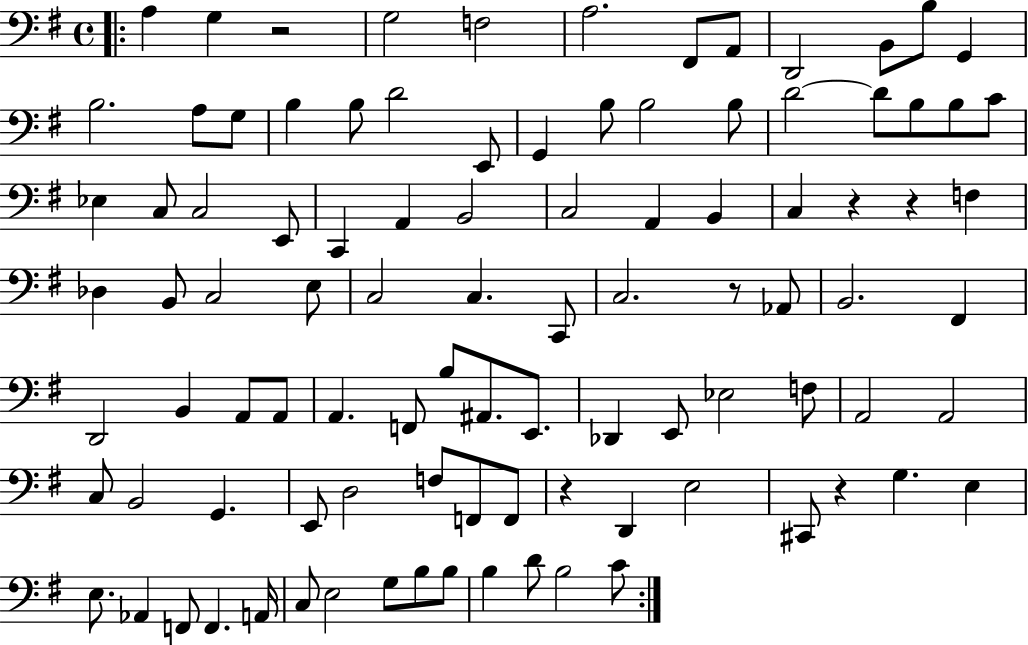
A3/q G3/q R/h G3/h F3/h A3/h. F#2/e A2/e D2/h B2/e B3/e G2/q B3/h. A3/e G3/e B3/q B3/e D4/h E2/e G2/q B3/e B3/h B3/e D4/h D4/e B3/e B3/e C4/e Eb3/q C3/e C3/h E2/e C2/q A2/q B2/h C3/h A2/q B2/q C3/q R/q R/q F3/q Db3/q B2/e C3/h E3/e C3/h C3/q. C2/e C3/h. R/e Ab2/e B2/h. F#2/q D2/h B2/q A2/e A2/e A2/q. F2/e B3/e A#2/e. E2/e. Db2/q E2/e Eb3/h F3/e A2/h A2/h C3/e B2/h G2/q. E2/e D3/h F3/e F2/e F2/e R/q D2/q E3/h C#2/e R/q G3/q. E3/q E3/e. Ab2/q F2/e F2/q. A2/s C3/e E3/h G3/e B3/e B3/e B3/q D4/e B3/h C4/e